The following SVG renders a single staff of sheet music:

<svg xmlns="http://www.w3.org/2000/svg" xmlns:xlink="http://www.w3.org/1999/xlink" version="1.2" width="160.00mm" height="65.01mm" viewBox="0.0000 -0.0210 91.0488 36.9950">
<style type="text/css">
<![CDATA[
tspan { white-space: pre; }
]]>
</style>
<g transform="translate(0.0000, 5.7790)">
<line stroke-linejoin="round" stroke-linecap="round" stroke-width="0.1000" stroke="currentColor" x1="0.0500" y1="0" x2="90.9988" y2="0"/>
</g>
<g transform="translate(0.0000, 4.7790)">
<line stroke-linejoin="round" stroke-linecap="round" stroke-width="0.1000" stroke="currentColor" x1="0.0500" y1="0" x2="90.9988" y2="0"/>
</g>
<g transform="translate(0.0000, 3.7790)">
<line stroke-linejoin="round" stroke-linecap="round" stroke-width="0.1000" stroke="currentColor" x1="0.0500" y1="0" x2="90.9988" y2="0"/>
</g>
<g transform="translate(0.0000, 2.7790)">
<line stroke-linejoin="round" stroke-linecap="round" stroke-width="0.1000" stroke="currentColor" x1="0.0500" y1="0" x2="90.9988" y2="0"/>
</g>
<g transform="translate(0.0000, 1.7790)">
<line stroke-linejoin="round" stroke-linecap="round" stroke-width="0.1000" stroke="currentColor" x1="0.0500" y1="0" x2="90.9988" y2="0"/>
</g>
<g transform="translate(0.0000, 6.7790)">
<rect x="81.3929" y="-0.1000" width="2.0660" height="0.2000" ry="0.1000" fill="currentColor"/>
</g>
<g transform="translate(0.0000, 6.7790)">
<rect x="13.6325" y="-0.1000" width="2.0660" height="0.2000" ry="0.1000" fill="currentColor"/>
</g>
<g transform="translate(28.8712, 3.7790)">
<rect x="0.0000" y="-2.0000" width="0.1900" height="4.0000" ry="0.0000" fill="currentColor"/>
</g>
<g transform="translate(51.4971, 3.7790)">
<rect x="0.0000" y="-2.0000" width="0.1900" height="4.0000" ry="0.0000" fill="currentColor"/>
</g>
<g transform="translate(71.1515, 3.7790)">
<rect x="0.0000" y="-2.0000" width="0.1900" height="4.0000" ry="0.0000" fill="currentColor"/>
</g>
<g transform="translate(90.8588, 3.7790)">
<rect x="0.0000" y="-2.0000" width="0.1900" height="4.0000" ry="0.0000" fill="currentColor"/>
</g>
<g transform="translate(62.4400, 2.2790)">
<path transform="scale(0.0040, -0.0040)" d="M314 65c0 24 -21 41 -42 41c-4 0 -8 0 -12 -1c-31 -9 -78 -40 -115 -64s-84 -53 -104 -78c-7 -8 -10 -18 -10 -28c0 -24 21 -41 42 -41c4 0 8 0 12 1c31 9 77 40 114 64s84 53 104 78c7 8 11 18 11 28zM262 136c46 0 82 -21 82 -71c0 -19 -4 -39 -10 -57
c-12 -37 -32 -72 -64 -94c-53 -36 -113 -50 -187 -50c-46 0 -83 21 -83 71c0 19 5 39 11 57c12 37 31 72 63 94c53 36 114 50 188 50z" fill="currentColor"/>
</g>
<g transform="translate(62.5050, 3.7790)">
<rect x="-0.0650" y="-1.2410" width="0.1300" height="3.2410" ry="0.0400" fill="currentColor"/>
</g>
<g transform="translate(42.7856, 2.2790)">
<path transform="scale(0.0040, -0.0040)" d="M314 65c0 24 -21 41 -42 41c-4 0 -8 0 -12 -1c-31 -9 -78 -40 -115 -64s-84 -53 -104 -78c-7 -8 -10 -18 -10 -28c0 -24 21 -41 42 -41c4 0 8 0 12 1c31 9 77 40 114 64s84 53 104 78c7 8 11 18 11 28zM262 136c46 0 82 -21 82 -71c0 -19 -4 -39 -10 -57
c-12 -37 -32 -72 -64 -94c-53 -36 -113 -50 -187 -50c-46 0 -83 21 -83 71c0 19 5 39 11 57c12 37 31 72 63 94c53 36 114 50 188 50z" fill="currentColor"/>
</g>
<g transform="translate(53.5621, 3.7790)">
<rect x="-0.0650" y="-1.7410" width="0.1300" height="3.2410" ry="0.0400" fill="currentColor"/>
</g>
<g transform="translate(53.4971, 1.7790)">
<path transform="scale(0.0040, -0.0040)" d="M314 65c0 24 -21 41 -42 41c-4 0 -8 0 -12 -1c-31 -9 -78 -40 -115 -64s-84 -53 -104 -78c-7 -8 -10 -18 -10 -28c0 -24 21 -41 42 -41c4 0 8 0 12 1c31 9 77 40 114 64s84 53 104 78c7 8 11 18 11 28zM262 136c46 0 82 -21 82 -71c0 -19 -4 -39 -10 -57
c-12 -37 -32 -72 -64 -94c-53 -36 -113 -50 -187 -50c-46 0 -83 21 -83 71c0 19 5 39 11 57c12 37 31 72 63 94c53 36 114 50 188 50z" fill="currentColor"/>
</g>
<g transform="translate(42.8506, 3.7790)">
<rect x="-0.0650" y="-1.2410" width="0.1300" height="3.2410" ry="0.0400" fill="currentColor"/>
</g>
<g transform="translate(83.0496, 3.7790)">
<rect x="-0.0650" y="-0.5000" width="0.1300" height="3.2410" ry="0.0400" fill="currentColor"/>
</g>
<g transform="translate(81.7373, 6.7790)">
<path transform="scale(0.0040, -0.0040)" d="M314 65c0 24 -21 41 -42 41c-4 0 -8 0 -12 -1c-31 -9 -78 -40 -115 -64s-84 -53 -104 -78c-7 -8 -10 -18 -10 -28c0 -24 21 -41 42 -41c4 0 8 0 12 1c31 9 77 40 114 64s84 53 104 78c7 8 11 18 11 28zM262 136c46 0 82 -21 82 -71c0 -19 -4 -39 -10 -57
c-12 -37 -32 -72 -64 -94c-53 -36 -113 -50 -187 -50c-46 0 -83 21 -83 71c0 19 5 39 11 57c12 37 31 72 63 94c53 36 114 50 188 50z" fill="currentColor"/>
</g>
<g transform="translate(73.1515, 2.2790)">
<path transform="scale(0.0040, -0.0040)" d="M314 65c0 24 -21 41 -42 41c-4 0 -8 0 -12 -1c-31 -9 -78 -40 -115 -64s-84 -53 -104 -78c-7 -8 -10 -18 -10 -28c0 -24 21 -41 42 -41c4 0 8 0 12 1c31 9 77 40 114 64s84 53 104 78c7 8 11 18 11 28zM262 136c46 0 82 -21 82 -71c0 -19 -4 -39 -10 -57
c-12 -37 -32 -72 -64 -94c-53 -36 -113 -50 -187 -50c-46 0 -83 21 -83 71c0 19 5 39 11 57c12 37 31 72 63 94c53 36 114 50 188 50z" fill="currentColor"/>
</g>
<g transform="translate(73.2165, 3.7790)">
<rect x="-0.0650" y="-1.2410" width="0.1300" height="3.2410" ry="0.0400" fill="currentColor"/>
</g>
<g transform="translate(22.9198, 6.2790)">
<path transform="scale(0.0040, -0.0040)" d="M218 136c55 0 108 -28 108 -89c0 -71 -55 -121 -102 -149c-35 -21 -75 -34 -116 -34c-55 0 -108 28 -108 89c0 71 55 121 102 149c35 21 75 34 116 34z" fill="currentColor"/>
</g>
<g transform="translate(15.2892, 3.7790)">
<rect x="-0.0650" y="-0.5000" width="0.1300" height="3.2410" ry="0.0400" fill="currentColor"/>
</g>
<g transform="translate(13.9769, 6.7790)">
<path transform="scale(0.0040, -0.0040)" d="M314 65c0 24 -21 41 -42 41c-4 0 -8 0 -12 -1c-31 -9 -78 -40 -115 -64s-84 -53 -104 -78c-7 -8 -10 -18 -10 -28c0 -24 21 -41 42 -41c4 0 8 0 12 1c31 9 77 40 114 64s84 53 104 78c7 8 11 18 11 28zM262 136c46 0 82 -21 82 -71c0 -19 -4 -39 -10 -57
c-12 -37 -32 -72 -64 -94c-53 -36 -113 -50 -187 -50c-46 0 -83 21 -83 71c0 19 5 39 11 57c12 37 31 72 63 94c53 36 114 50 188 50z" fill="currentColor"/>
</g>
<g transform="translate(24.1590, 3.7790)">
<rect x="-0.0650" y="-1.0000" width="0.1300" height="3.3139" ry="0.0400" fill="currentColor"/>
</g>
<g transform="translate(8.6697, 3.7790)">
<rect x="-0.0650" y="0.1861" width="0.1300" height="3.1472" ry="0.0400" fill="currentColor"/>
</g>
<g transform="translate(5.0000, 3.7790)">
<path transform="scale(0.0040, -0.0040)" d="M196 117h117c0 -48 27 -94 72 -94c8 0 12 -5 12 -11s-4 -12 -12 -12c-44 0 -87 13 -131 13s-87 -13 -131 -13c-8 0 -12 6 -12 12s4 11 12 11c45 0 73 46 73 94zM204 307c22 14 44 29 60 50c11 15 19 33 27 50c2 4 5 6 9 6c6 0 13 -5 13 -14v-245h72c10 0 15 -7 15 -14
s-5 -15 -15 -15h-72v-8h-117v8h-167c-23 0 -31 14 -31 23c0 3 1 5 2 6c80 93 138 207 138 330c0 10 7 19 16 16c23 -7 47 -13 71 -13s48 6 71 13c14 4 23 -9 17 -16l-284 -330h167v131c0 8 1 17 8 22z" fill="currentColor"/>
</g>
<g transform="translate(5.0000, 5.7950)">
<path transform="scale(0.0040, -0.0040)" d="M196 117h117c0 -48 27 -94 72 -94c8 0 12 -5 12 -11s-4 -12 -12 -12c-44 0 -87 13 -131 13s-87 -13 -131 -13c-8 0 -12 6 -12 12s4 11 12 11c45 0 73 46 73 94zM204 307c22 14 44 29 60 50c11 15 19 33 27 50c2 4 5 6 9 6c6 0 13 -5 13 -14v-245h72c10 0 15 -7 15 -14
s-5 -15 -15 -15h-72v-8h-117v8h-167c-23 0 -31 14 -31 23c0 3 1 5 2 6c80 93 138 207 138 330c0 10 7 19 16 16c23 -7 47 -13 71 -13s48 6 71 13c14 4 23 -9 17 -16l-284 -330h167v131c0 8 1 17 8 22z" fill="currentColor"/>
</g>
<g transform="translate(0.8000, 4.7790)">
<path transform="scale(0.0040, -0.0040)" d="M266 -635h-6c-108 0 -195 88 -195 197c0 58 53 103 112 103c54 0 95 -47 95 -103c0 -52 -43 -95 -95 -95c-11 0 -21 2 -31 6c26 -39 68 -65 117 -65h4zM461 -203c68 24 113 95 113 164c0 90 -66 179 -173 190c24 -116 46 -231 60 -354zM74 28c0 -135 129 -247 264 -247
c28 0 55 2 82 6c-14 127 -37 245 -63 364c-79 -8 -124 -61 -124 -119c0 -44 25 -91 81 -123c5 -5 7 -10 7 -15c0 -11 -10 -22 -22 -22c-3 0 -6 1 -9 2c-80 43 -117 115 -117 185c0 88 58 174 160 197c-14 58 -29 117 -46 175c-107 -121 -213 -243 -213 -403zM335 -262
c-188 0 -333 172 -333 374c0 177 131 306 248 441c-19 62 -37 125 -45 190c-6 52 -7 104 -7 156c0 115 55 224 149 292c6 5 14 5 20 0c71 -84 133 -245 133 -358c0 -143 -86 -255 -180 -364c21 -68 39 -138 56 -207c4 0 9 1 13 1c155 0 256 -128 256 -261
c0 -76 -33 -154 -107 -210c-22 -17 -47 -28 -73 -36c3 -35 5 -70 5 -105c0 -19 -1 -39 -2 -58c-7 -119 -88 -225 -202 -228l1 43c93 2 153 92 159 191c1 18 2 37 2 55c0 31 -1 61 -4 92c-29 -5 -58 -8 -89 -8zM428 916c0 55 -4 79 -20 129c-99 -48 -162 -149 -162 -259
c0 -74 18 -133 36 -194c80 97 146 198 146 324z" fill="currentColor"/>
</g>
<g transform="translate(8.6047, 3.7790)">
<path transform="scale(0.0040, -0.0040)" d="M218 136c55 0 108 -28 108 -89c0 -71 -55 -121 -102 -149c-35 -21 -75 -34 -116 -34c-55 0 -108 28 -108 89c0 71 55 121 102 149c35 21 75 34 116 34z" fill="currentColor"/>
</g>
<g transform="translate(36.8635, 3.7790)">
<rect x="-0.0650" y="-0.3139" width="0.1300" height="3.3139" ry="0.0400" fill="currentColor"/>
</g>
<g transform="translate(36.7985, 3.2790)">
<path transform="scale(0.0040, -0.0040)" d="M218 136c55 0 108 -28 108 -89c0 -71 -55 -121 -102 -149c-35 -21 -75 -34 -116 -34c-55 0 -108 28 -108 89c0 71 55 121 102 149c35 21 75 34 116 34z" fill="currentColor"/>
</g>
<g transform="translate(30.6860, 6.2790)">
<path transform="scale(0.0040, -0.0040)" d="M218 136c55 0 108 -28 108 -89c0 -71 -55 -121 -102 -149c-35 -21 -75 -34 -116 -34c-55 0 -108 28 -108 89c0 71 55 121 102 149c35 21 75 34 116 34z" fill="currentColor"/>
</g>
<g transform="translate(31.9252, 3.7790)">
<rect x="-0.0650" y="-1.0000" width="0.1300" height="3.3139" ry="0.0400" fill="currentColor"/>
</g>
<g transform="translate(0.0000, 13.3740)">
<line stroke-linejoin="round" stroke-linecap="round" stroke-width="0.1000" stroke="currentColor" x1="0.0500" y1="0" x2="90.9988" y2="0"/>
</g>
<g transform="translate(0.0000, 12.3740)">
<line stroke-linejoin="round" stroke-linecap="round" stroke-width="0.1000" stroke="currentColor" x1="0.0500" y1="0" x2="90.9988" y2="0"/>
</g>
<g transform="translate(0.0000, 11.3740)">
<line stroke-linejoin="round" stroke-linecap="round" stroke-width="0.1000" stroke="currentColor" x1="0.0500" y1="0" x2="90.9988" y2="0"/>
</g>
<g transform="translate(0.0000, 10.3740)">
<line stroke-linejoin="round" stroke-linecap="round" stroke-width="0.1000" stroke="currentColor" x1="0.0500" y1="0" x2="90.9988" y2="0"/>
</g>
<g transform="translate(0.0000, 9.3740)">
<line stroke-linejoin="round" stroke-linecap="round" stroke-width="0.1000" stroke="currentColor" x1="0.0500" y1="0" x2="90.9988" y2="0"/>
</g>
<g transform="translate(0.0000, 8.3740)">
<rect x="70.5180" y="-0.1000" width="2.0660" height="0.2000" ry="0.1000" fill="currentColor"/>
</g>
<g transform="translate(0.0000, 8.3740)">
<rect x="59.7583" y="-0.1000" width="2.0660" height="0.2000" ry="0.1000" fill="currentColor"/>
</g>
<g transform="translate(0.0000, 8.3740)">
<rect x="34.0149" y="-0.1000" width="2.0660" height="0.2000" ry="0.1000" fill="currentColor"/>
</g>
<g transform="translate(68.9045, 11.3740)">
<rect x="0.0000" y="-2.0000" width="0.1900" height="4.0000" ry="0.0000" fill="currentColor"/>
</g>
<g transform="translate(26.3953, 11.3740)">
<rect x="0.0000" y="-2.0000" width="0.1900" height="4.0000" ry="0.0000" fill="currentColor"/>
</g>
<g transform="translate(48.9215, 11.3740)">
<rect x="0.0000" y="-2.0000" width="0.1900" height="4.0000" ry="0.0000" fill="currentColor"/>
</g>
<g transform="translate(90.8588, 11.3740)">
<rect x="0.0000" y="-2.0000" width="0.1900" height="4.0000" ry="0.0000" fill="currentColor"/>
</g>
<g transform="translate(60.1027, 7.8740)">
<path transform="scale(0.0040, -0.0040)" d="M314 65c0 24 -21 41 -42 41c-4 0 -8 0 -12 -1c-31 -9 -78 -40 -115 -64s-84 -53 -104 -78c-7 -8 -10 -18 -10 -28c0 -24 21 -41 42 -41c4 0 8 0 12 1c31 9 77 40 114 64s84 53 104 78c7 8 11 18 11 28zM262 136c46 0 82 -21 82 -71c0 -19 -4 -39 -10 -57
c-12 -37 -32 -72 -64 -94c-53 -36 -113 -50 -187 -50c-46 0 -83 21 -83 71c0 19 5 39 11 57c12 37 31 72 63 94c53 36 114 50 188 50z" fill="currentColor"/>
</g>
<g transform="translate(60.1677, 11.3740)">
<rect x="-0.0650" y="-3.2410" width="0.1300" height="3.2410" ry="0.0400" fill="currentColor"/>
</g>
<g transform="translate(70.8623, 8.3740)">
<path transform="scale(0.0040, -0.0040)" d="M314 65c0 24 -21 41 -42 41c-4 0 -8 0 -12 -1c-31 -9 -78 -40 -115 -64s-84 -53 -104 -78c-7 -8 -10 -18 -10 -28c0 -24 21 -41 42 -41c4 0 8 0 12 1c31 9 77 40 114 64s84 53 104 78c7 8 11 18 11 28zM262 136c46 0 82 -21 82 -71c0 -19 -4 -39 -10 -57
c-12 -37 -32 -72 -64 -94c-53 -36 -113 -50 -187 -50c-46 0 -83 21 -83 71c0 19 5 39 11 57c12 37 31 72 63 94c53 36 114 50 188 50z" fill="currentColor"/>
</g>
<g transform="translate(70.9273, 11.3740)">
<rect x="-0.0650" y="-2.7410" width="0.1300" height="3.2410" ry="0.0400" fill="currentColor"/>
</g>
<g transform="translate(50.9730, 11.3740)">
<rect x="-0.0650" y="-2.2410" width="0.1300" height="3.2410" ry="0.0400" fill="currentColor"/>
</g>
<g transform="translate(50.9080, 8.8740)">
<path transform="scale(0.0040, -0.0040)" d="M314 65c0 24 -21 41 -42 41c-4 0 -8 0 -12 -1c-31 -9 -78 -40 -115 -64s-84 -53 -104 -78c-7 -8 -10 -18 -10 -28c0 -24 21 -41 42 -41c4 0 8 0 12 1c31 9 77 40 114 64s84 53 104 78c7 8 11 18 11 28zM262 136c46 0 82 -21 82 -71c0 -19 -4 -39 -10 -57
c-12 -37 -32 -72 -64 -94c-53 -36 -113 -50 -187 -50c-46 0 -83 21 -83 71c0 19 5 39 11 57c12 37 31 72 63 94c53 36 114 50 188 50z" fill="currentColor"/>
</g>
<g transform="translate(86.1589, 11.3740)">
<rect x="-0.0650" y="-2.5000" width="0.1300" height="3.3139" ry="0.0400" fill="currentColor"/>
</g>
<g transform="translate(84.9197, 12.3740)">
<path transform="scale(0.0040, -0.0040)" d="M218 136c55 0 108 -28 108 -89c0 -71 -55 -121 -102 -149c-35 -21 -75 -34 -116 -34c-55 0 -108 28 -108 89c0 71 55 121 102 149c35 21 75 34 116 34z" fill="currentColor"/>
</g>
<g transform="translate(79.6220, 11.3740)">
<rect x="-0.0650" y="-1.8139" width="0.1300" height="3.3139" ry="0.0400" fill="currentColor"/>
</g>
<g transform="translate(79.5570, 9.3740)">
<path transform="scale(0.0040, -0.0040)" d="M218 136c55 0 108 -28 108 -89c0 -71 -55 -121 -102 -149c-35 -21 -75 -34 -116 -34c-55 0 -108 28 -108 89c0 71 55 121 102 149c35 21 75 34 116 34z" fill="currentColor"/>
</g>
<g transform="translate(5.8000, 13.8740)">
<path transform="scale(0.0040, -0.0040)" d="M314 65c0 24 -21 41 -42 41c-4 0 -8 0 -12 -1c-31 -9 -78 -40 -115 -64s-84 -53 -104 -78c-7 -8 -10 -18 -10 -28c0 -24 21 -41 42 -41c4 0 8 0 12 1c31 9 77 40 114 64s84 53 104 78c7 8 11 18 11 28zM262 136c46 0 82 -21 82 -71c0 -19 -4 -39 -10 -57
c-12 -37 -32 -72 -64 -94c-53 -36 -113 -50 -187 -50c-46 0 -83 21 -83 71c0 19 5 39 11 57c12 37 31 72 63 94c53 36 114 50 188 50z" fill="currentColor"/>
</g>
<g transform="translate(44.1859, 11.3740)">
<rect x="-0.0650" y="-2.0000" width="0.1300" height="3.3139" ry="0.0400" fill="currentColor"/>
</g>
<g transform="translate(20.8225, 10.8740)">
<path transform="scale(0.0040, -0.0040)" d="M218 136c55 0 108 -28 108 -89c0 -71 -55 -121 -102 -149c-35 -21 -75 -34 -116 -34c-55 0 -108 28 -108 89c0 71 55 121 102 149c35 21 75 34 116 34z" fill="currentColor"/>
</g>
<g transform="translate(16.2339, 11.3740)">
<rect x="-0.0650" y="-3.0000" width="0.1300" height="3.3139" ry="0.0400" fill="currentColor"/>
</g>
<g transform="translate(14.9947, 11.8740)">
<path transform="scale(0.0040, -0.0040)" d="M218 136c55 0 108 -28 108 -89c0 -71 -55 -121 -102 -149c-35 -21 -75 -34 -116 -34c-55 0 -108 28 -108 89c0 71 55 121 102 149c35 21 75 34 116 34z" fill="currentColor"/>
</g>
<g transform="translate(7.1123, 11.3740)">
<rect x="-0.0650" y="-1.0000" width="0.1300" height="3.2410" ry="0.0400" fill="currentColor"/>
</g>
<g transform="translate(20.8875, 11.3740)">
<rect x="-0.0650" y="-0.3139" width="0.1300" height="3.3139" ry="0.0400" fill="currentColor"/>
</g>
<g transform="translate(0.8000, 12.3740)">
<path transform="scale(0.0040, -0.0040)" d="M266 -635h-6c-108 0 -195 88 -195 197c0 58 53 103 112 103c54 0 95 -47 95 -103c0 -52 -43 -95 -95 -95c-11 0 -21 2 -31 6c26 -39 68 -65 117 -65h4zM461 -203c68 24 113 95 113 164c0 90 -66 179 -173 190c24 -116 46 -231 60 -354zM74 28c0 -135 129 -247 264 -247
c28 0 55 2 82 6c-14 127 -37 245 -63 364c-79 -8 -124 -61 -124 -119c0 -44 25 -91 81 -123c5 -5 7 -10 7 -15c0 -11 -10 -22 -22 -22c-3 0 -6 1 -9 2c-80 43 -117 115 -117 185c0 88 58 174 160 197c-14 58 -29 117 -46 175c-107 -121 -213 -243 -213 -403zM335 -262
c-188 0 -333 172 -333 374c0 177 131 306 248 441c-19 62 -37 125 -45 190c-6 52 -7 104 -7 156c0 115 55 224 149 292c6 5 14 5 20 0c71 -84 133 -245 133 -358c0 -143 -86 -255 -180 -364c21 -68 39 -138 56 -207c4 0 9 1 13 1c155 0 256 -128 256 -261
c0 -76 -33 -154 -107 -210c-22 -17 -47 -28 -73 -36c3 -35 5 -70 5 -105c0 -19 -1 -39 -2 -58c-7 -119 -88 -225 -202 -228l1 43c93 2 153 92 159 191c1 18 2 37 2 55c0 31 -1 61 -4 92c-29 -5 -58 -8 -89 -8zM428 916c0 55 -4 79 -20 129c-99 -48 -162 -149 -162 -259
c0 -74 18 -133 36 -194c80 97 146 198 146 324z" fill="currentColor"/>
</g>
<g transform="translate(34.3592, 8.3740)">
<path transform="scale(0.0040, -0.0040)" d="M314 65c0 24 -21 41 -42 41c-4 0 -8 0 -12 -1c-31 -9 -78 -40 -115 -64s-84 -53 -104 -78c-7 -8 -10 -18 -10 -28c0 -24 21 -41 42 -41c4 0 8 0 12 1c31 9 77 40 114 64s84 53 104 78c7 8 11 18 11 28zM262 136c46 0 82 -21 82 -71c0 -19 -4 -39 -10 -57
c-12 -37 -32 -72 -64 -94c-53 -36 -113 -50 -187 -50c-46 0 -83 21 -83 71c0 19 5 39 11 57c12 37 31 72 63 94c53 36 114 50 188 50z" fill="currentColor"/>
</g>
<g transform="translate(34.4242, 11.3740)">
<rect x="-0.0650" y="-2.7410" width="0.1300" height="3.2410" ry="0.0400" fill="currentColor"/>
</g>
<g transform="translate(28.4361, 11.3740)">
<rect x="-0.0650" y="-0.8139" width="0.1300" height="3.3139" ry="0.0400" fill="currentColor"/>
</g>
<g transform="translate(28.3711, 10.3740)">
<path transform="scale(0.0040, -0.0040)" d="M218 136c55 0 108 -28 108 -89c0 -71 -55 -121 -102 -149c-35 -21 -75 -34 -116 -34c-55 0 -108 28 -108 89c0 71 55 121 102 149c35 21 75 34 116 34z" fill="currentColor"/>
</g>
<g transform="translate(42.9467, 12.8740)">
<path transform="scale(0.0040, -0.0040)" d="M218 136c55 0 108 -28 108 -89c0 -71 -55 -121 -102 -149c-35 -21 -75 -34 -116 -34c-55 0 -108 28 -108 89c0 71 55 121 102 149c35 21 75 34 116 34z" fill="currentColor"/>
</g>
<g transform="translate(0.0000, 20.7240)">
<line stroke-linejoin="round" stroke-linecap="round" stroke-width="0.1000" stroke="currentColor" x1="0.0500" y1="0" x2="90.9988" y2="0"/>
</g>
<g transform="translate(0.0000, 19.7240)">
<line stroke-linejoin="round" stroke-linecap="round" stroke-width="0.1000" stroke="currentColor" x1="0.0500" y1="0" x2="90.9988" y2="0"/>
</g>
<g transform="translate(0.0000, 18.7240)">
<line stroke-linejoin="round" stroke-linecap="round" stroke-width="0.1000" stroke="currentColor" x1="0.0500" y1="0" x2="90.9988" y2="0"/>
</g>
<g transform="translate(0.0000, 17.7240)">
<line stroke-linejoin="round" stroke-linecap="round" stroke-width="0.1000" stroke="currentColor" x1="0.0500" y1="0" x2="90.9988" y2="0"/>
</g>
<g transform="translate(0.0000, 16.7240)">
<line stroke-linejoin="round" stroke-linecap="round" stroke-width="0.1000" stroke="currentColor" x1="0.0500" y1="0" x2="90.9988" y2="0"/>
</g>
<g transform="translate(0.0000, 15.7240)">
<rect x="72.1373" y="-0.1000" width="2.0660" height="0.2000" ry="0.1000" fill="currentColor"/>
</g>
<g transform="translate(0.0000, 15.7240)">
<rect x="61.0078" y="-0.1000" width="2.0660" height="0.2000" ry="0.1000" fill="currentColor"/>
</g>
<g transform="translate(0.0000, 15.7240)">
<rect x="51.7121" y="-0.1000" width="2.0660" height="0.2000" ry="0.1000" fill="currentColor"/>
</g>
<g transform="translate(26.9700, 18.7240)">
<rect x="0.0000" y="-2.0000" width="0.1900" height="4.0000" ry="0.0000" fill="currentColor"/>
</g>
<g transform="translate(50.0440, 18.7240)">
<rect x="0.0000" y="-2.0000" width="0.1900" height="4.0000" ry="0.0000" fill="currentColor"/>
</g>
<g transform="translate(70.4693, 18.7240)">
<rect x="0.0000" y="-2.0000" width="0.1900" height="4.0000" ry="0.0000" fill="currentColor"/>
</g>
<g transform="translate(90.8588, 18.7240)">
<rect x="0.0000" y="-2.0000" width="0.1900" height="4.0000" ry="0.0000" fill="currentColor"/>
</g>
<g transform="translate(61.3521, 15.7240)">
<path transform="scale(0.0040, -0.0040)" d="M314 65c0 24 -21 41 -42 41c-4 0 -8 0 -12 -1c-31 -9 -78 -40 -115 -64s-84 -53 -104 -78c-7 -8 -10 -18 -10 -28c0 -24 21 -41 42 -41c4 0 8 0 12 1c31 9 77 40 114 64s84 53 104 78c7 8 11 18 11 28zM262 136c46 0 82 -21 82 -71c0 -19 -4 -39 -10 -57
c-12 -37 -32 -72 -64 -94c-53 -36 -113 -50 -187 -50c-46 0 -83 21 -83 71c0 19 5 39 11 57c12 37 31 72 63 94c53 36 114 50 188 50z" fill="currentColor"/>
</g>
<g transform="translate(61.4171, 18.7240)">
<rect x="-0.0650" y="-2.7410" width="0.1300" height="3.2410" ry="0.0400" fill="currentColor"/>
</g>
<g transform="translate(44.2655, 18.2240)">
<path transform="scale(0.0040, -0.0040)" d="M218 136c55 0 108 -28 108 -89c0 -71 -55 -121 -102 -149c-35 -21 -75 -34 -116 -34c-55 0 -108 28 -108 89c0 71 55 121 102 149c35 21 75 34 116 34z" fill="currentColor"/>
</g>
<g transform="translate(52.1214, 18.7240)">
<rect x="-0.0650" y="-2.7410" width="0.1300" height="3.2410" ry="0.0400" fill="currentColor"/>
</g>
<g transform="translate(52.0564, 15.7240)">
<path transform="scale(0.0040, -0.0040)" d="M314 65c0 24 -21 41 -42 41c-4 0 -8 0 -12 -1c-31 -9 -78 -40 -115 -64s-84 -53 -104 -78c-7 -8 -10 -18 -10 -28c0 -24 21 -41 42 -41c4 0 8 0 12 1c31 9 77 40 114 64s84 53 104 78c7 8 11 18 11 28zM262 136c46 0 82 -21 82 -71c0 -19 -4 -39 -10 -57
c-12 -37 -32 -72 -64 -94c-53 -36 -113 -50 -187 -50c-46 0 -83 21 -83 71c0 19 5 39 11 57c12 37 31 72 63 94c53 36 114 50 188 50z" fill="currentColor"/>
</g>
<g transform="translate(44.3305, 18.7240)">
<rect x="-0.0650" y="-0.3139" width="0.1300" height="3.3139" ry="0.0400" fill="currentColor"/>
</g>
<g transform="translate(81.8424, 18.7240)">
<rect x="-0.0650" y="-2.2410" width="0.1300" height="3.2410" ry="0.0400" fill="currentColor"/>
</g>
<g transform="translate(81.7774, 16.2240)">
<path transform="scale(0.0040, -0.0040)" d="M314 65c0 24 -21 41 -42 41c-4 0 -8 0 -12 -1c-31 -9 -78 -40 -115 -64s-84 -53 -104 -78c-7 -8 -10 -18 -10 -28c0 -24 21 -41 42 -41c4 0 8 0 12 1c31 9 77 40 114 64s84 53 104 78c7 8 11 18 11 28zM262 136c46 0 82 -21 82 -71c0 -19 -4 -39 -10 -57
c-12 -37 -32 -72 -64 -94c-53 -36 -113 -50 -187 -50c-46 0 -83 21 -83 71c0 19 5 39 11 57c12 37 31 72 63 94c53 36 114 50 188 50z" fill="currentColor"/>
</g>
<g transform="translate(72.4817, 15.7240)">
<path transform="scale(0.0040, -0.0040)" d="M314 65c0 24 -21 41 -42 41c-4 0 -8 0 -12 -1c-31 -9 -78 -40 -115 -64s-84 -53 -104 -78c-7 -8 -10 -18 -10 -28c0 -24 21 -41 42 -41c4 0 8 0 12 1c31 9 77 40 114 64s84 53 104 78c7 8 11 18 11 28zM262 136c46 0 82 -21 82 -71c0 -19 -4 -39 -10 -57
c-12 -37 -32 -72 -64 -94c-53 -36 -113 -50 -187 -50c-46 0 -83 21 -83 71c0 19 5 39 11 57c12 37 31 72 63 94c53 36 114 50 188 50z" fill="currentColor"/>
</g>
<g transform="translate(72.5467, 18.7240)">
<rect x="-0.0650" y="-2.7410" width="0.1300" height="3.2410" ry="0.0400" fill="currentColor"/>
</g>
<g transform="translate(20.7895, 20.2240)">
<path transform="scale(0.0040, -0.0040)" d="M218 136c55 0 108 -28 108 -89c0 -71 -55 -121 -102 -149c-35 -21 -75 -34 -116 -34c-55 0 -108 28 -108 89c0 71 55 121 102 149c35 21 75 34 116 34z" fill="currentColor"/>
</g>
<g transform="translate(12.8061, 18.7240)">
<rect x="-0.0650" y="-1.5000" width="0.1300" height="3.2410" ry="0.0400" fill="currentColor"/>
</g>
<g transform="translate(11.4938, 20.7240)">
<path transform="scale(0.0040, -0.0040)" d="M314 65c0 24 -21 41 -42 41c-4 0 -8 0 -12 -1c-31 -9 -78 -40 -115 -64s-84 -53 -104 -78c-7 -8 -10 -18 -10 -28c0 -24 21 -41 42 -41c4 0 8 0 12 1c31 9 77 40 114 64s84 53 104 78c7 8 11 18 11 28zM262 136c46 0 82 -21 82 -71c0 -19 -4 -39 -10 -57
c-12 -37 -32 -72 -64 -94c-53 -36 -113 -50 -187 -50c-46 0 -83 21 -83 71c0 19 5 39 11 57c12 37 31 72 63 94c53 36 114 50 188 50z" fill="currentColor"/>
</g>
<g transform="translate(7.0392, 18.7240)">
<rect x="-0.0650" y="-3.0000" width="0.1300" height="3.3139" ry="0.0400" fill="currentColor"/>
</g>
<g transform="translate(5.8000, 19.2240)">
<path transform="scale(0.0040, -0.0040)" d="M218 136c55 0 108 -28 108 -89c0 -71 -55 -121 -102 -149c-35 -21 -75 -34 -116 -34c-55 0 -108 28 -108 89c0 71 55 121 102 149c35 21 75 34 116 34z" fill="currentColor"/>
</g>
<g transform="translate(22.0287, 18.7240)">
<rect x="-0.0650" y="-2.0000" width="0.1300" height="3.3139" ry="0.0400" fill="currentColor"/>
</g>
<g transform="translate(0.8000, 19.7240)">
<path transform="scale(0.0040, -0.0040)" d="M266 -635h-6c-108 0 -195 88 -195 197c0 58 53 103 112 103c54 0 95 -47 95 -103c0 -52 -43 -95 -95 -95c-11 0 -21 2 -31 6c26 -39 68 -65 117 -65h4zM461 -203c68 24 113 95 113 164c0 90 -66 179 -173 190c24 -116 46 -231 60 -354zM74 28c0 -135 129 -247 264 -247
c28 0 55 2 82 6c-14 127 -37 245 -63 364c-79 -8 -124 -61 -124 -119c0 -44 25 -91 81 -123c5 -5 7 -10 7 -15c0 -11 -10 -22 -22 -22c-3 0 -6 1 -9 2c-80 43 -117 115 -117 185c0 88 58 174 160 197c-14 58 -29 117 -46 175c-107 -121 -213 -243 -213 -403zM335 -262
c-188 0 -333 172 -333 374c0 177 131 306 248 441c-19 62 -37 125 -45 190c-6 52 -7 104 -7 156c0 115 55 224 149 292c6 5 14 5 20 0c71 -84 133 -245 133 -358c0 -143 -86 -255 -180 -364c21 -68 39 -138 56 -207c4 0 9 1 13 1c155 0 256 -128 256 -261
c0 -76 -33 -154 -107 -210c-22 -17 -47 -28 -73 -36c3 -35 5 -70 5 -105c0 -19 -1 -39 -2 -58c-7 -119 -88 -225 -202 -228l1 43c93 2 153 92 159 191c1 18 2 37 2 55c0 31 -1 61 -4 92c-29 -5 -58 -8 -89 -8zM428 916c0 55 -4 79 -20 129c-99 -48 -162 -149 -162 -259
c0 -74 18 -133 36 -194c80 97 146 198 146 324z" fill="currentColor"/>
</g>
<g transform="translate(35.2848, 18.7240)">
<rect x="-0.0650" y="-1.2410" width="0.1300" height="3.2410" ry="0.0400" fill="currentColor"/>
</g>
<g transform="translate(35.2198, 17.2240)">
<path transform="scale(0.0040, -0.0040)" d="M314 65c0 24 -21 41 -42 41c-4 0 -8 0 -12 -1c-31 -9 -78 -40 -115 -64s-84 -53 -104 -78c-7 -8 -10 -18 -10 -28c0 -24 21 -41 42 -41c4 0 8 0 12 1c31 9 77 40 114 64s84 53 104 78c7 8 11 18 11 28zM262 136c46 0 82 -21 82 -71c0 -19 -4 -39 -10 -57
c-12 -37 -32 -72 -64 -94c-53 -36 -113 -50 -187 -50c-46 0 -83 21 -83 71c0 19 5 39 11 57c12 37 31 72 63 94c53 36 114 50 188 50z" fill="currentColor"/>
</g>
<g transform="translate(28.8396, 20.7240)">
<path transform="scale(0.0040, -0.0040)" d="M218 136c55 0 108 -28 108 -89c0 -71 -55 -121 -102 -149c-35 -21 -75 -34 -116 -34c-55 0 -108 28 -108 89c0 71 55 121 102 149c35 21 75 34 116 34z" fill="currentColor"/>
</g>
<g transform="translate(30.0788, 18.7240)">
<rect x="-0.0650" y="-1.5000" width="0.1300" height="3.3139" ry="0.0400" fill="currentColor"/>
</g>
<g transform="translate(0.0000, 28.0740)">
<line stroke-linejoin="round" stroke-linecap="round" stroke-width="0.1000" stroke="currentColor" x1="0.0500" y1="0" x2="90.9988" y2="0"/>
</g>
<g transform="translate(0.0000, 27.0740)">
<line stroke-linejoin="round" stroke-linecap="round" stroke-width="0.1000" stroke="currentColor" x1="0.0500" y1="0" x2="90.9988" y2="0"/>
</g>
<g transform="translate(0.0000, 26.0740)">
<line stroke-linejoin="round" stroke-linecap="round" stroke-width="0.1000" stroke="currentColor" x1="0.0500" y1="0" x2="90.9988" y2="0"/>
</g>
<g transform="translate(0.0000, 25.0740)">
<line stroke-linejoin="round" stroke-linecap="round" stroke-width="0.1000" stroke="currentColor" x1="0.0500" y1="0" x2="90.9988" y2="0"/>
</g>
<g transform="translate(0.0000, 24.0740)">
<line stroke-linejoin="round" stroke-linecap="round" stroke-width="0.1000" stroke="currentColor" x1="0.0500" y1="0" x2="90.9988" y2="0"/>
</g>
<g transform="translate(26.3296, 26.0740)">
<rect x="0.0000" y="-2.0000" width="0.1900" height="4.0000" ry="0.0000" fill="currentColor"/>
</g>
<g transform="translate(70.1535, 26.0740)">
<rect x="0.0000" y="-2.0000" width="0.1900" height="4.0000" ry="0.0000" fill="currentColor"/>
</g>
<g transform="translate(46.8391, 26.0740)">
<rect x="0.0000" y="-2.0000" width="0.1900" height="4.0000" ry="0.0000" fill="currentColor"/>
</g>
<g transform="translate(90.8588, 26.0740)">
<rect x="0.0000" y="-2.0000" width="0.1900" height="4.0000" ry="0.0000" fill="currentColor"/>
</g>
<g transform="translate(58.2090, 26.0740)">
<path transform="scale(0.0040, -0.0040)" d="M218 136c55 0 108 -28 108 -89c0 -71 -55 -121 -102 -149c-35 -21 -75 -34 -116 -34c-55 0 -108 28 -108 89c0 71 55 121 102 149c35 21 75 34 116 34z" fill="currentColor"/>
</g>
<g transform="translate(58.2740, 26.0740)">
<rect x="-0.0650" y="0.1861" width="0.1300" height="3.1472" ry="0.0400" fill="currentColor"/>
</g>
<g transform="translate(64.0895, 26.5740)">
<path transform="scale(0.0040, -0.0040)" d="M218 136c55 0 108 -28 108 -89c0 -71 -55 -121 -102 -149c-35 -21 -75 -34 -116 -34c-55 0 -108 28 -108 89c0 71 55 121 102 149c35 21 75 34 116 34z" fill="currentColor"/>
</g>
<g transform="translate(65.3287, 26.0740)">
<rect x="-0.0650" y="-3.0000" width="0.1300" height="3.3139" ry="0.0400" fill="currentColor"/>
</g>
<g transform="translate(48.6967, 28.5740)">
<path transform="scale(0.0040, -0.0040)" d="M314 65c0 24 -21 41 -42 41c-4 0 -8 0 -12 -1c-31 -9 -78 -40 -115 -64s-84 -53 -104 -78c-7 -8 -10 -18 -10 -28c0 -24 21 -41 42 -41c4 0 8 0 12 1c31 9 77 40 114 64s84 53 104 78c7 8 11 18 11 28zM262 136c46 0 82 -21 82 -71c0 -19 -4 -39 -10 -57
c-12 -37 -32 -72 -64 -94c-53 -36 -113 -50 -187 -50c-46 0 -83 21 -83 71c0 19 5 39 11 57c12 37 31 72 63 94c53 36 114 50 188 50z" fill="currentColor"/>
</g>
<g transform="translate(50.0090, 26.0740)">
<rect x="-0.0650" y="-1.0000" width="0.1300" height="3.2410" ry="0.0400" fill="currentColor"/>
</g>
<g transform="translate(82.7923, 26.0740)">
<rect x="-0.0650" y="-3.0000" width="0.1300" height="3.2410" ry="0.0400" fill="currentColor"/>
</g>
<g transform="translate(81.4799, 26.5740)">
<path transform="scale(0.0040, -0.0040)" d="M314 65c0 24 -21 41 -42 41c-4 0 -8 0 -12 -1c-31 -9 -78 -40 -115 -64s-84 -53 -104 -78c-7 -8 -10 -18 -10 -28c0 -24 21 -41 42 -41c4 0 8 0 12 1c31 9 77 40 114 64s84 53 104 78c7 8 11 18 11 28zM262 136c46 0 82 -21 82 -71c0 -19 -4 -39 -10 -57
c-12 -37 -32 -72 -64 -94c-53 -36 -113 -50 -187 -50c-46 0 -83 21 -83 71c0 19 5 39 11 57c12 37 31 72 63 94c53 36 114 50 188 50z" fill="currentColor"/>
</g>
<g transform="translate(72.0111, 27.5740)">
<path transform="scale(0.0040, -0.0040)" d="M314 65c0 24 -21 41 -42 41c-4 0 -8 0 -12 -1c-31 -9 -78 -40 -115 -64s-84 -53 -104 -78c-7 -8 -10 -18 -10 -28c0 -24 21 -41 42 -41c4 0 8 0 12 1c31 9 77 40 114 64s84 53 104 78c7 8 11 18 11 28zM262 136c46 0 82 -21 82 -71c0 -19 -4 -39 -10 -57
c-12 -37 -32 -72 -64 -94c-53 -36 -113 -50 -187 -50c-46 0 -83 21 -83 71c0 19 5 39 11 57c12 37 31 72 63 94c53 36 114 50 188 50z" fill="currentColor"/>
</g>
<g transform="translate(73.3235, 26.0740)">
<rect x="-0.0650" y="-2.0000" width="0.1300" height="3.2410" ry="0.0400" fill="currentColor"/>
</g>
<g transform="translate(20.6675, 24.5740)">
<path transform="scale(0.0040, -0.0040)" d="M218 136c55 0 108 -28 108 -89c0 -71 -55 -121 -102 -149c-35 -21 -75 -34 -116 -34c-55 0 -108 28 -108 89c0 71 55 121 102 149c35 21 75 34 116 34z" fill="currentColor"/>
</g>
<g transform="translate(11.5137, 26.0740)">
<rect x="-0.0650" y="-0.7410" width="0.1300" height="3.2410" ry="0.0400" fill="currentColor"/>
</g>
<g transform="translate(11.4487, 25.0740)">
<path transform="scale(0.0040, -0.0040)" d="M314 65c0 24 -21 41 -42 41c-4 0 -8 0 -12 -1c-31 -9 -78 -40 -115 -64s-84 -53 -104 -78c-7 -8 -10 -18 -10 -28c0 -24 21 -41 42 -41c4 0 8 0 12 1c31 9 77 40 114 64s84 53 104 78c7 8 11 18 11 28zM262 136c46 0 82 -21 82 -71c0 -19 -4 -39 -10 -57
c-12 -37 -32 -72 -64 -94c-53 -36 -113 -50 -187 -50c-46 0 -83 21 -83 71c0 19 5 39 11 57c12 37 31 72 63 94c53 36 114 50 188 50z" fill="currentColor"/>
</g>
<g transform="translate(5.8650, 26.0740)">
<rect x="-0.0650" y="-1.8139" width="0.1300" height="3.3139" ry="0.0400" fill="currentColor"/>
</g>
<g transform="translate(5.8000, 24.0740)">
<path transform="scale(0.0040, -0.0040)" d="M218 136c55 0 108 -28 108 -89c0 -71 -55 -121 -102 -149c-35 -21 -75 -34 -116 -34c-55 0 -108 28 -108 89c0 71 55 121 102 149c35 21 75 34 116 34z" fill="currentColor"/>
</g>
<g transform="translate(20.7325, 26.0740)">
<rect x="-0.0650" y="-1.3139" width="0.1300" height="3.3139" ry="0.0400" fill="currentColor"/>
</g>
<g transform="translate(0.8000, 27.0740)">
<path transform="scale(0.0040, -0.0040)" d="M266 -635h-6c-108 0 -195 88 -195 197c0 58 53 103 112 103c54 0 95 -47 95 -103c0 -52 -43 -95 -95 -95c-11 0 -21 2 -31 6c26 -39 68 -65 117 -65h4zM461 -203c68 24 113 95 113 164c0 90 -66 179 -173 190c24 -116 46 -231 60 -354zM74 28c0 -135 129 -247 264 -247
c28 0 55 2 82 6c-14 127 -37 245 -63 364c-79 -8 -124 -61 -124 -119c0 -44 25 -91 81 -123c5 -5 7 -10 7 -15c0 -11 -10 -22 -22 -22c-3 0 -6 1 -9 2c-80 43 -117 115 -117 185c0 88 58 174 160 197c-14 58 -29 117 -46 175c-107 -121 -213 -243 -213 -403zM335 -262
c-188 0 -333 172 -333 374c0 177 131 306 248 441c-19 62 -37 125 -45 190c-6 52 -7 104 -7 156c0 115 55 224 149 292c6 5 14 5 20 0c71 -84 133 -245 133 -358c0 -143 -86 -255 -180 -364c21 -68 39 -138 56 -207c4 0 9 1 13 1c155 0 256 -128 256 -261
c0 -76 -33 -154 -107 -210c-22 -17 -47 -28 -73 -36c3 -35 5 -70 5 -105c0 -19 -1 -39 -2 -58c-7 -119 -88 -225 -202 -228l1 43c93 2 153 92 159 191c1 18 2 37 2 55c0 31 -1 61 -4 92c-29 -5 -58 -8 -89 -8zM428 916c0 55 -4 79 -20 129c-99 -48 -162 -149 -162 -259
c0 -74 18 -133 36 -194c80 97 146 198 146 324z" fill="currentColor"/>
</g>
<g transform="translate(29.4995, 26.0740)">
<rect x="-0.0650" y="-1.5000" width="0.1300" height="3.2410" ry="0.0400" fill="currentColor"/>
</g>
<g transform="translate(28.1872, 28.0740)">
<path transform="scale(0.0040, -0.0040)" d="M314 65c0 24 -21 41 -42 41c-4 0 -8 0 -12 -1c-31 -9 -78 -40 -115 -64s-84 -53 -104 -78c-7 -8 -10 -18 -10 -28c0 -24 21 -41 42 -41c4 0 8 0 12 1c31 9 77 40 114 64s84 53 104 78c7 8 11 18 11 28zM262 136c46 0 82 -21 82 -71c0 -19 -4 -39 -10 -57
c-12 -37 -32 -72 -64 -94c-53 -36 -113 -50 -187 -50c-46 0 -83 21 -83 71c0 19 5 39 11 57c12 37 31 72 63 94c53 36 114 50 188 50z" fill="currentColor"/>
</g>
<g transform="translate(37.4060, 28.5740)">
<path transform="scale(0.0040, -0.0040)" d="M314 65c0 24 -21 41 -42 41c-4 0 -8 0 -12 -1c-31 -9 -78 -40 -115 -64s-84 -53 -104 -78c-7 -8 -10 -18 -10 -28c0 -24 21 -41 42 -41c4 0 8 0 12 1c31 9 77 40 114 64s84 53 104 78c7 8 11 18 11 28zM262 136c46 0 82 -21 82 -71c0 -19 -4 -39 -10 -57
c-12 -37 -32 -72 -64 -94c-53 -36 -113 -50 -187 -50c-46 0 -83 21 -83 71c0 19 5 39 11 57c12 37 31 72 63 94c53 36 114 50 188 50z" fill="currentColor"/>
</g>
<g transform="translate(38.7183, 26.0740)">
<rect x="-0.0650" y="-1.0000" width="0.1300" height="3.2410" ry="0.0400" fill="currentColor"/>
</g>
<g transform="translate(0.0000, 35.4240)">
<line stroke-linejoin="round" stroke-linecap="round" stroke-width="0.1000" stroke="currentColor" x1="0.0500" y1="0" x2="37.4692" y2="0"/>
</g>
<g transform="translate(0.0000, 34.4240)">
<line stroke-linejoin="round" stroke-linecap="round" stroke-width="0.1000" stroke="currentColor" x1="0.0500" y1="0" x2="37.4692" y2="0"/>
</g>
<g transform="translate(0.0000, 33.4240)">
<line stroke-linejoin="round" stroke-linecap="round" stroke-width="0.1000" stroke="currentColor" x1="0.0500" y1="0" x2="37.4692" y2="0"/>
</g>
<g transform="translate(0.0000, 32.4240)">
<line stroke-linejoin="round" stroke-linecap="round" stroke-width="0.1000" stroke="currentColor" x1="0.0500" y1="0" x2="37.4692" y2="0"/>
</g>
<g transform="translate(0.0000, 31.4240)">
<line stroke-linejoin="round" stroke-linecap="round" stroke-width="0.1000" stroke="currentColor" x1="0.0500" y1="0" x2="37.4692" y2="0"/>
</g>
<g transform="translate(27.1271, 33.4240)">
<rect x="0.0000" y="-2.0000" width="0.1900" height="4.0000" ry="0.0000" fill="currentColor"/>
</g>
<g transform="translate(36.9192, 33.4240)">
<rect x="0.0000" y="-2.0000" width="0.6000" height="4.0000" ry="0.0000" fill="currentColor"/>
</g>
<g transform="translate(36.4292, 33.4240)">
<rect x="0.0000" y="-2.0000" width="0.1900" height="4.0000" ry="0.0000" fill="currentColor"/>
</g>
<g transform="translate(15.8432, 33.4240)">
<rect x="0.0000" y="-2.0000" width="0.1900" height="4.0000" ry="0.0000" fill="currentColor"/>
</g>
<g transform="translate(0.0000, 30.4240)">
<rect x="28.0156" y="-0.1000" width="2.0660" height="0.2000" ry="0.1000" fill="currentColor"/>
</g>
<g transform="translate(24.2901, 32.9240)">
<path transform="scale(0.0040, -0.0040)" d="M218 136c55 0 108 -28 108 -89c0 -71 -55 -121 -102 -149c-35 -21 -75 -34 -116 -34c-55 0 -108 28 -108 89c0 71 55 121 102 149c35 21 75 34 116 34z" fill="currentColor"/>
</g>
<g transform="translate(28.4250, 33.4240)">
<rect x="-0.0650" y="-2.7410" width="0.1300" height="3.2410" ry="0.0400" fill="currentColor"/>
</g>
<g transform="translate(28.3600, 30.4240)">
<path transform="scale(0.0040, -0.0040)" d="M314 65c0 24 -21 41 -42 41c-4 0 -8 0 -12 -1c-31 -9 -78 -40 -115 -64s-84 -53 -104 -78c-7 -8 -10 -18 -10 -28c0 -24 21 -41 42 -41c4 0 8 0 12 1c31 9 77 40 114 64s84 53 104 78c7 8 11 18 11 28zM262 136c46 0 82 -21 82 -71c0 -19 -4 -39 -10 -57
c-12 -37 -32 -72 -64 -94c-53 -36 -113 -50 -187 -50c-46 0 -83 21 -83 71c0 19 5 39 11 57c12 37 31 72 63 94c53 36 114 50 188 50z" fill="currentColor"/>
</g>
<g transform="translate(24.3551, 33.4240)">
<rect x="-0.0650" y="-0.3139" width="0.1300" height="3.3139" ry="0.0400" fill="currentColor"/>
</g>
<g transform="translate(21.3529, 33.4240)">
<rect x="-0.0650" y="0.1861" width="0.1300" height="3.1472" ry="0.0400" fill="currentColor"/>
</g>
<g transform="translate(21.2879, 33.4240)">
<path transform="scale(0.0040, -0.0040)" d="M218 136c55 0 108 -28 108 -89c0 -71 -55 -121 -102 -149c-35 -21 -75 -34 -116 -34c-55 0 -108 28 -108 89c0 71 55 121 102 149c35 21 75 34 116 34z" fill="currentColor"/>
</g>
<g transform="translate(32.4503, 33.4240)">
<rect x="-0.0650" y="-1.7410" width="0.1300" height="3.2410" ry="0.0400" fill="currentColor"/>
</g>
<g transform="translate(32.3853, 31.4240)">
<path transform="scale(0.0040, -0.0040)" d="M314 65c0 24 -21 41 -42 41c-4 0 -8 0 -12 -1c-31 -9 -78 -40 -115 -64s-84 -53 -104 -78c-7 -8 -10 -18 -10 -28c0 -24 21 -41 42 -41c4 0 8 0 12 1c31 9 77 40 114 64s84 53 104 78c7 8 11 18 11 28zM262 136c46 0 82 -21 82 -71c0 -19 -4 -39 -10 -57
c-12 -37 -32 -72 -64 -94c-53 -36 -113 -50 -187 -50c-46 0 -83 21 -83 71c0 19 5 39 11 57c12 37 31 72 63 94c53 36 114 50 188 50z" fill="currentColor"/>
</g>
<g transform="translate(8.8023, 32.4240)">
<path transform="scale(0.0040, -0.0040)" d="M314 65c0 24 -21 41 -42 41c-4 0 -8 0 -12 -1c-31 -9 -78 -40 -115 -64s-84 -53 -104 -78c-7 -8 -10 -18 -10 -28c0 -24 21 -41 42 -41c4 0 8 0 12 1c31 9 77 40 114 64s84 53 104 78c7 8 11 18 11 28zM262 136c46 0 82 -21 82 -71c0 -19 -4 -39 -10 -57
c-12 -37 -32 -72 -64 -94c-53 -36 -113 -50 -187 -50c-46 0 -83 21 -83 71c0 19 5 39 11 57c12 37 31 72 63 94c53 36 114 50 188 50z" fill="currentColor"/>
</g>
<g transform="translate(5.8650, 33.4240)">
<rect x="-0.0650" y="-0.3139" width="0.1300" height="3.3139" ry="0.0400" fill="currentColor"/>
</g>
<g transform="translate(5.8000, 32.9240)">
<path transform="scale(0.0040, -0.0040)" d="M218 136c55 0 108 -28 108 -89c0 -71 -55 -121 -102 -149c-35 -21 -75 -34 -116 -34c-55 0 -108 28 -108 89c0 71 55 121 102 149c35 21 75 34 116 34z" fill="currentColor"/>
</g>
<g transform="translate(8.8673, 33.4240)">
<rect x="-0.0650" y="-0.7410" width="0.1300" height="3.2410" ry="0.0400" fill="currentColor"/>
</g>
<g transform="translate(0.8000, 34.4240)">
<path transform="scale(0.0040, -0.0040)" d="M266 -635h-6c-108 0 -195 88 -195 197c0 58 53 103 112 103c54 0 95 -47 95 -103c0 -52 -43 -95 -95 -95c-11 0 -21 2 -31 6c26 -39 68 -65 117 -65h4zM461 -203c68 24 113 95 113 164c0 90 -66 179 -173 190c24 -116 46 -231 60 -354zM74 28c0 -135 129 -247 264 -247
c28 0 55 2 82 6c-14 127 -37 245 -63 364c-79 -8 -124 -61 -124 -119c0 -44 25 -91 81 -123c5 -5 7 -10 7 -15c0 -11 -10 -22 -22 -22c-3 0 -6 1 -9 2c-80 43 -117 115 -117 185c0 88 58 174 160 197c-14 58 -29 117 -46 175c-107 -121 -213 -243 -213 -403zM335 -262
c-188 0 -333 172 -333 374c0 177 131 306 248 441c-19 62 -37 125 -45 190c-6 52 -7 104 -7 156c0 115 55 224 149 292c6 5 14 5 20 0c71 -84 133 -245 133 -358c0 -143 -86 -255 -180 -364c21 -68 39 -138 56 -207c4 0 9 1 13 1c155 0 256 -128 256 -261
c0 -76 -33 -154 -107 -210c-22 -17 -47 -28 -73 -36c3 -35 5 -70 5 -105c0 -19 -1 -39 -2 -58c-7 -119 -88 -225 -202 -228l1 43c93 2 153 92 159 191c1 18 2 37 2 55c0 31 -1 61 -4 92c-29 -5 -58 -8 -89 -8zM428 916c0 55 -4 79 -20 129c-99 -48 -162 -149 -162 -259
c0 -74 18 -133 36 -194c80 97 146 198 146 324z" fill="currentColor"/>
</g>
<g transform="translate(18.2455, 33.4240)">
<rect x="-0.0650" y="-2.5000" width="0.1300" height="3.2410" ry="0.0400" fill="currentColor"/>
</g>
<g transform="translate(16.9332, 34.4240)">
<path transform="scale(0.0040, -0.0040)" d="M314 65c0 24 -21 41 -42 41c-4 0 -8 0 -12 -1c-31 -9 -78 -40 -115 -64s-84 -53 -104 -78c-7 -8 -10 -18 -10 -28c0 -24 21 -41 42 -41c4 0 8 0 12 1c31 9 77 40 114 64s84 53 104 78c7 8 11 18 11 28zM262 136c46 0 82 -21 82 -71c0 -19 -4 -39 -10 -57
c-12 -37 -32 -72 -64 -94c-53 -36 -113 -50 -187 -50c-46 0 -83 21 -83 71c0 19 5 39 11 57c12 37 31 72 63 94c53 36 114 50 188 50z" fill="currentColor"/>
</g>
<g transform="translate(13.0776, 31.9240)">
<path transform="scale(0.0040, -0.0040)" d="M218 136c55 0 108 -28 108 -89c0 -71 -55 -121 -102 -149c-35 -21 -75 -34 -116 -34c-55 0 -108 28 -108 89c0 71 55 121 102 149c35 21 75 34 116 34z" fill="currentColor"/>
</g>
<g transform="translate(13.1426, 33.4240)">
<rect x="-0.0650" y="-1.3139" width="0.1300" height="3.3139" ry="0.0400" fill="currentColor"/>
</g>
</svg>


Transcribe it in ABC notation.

X:1
T:
M:4/4
L:1/8
K:C
B2 C4 D2 | D2 c2 e4 | f4 e4 | e4 C4 |
D4 A2 c2 | d2 a4 F2 | g4 b4 | a4 f2 G2 |
A2 E4 F2 | E2 e4 c2 | a4 a4 | a4 g4 |
f2 d4 e2 | E4 D4 | D4 B2 A2 | F4 A4 |
c2 d4 e2 | G4 B2 c2 | a4 f4 |]